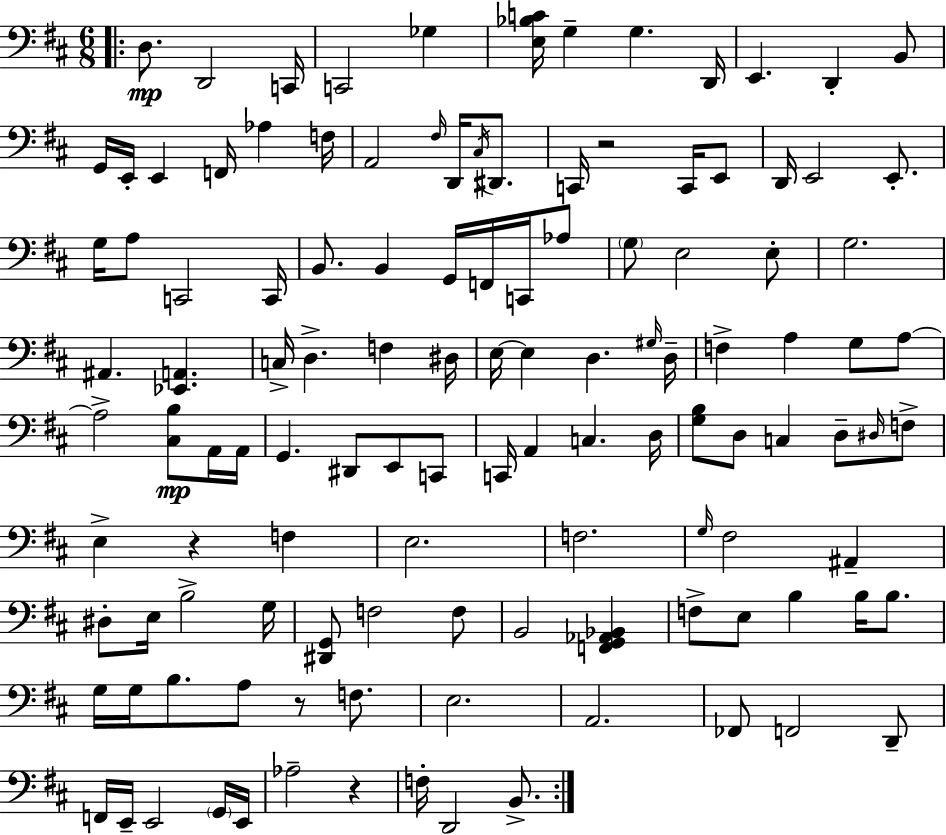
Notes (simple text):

D3/e. D2/h C2/s C2/h Gb3/q [E3,Bb3,C4]/s G3/q G3/q. D2/s E2/q. D2/q B2/e G2/s E2/s E2/q F2/s Ab3/q F3/s A2/h {F#3/s} D2/s {C#3/s} D#2/e. C2/s R/h C2/s E2/e D2/s E2/h E2/e. G3/s A3/e C2/h C2/s B2/e. B2/q G2/s F2/s C2/s Ab3/e G3/e E3/h E3/e G3/h. A#2/q. [Eb2,A2]/q. C3/s D3/q. F3/q D#3/s E3/s E3/q D3/q. {G#3/s} D3/s F3/q A3/q G3/e A3/e A3/h [C#3,B3]/e A2/s A2/s G2/q. D#2/e E2/e C2/e C2/s A2/q C3/q. D3/s [G3,B3]/e D3/e C3/q D3/e {D#3/s} F3/e E3/q R/q F3/q E3/h. F3/h. {G3/s} F#3/h A#2/q D#3/e E3/s B3/h G3/s [D#2,G2]/e F3/h F3/e B2/h [F2,G2,Ab2,Bb2]/q F3/e E3/e B3/q B3/s B3/e. G3/s G3/s B3/e. A3/e R/e F3/e. E3/h. A2/h. Fb2/e F2/h D2/e F2/s E2/s E2/h G2/s E2/s Ab3/h R/q F3/s D2/h B2/e.